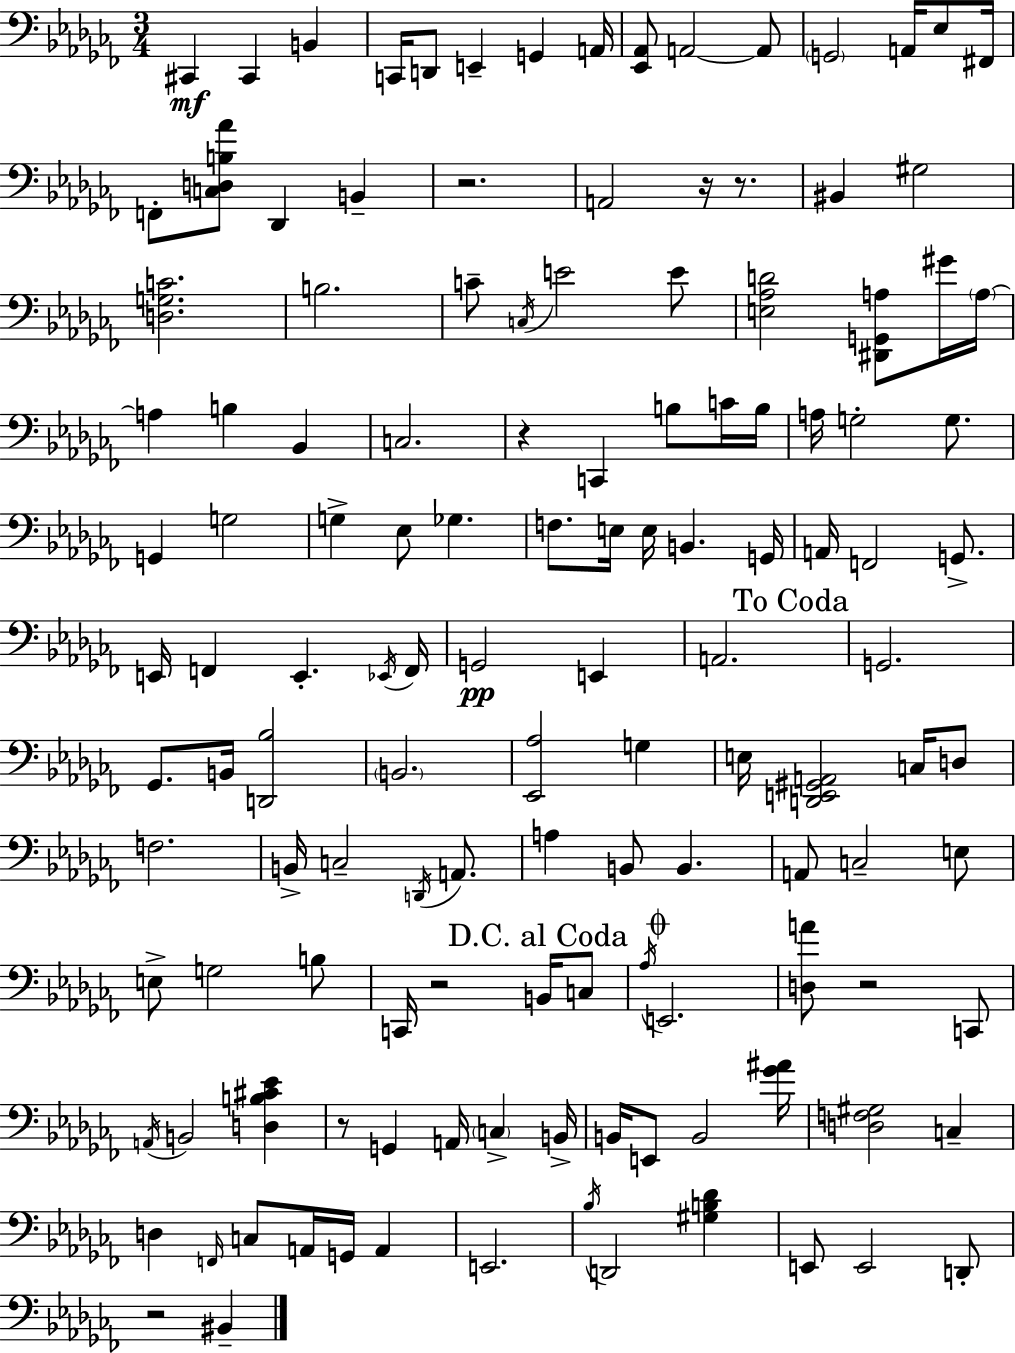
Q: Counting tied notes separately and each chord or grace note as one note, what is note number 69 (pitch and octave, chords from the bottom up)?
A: B2